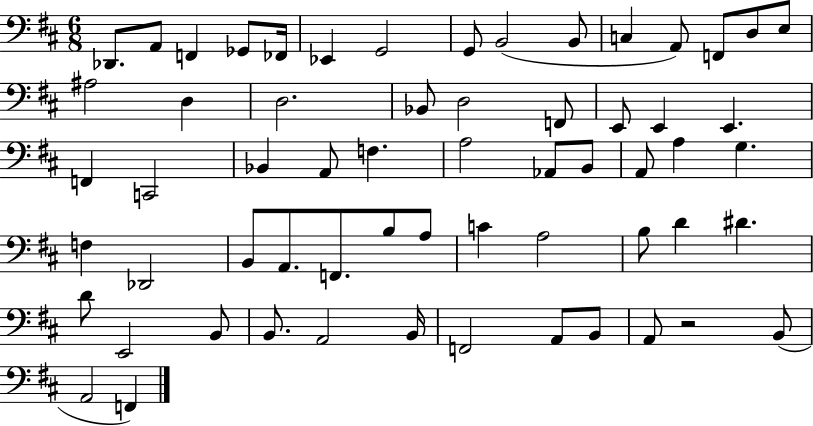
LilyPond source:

{
  \clef bass
  \numericTimeSignature
  \time 6/8
  \key d \major
  des,8. a,8 f,4 ges,8 fes,16 | ees,4 g,2 | g,8 b,2( b,8 | c4 a,8) f,8 d8 e8 | \break ais2 d4 | d2. | bes,8 d2 f,8 | e,8 e,4 e,4. | \break f,4 c,2 | bes,4 a,8 f4. | a2 aes,8 b,8 | a,8 a4 g4. | \break f4 des,2 | b,8 a,8. f,8. b8 a8 | c'4 a2 | b8 d'4 dis'4. | \break d'8 e,2 b,8 | b,8. a,2 b,16 | f,2 a,8 b,8 | a,8 r2 b,8( | \break a,2 f,4) | \bar "|."
}